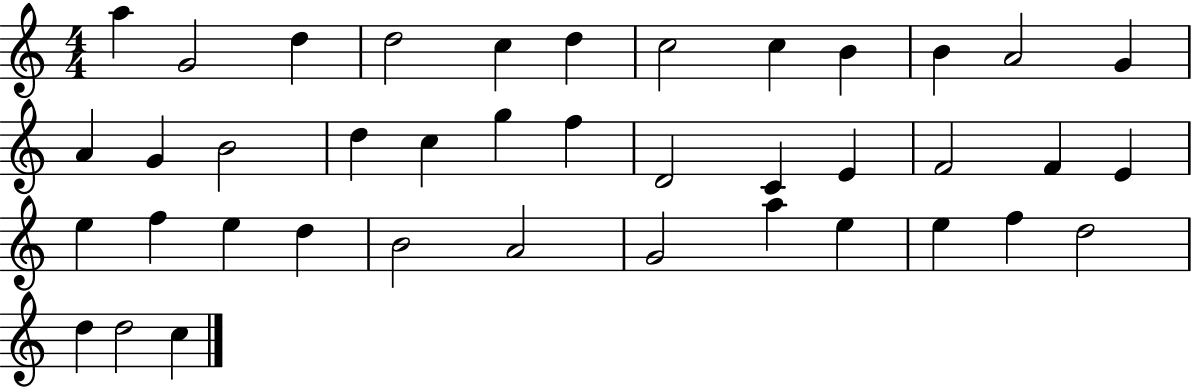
X:1
T:
M:4/4
L:1/8
K:C
a2 G4 d2 | d4 c2 d2 | c4 c2 B2 | B2 A4 G2 |
A2 G2 B4 | d2 c2 g2 f2 | D4 C2 E2 | F4 F2 E2 |
e2 f2 e2 d2 | B4 A4 | G4 a2 e2 | e2 f2 d4 |
d2 d4 c2 |]